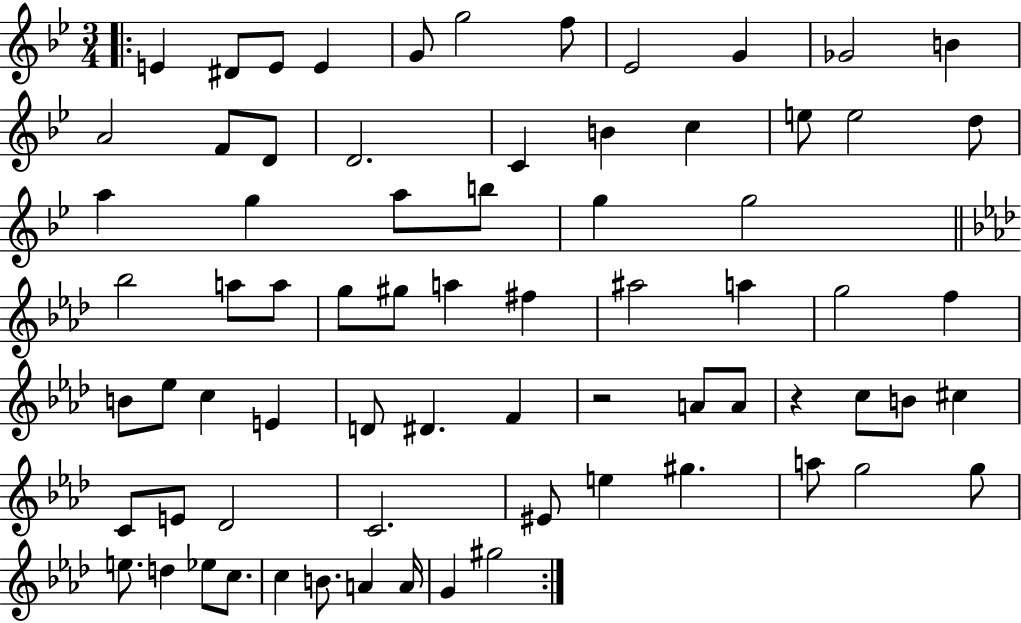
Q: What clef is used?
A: treble